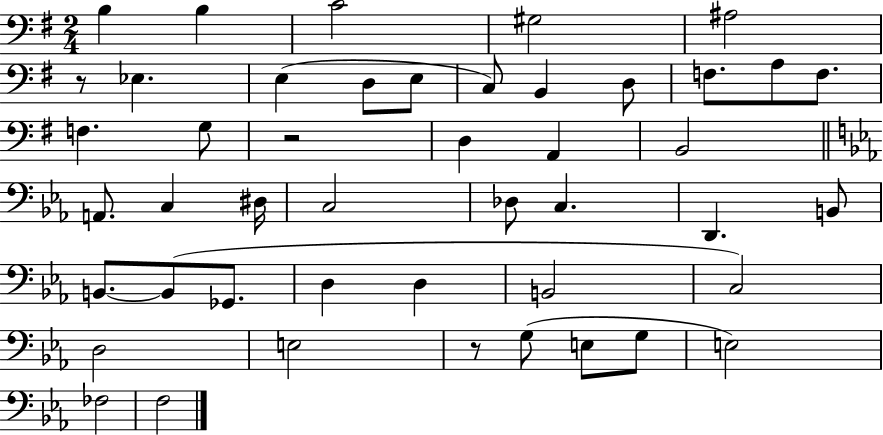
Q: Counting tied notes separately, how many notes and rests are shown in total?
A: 46